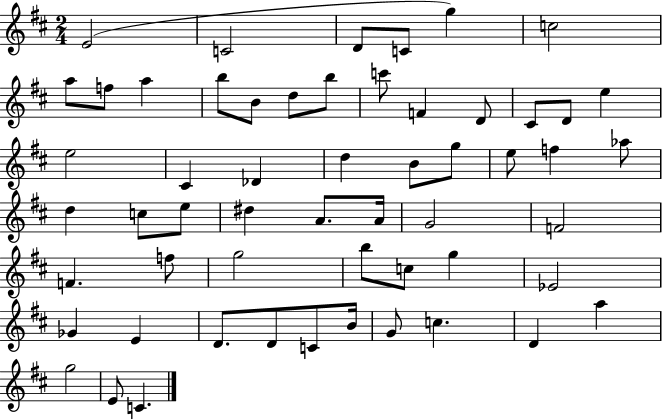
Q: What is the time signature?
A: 2/4